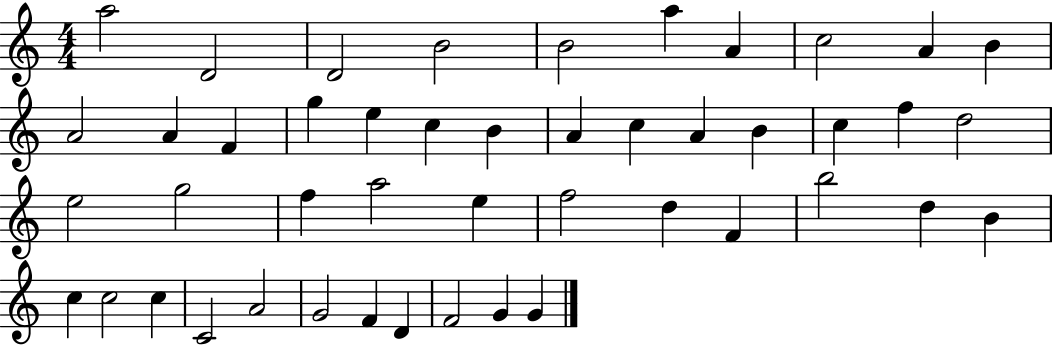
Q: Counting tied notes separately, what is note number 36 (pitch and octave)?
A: C5